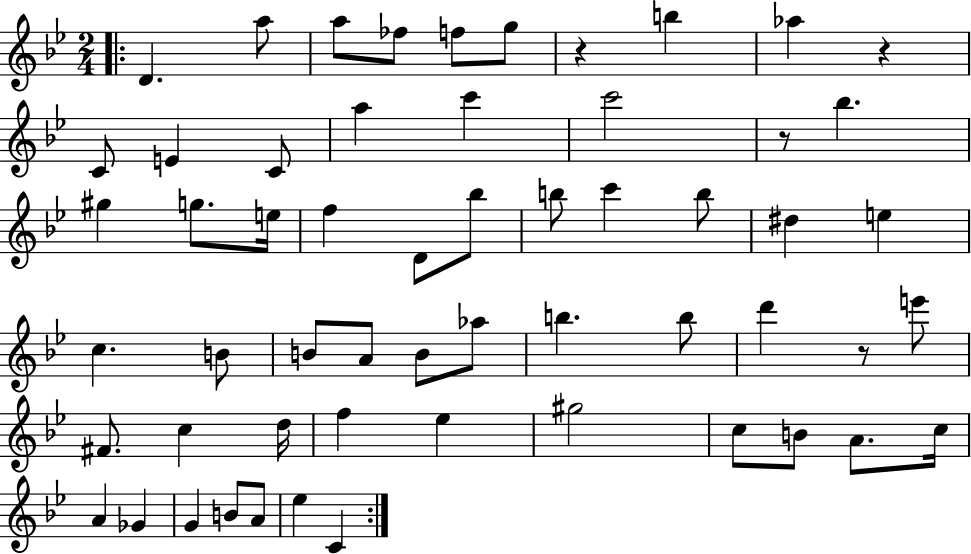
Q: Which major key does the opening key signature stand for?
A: Bb major